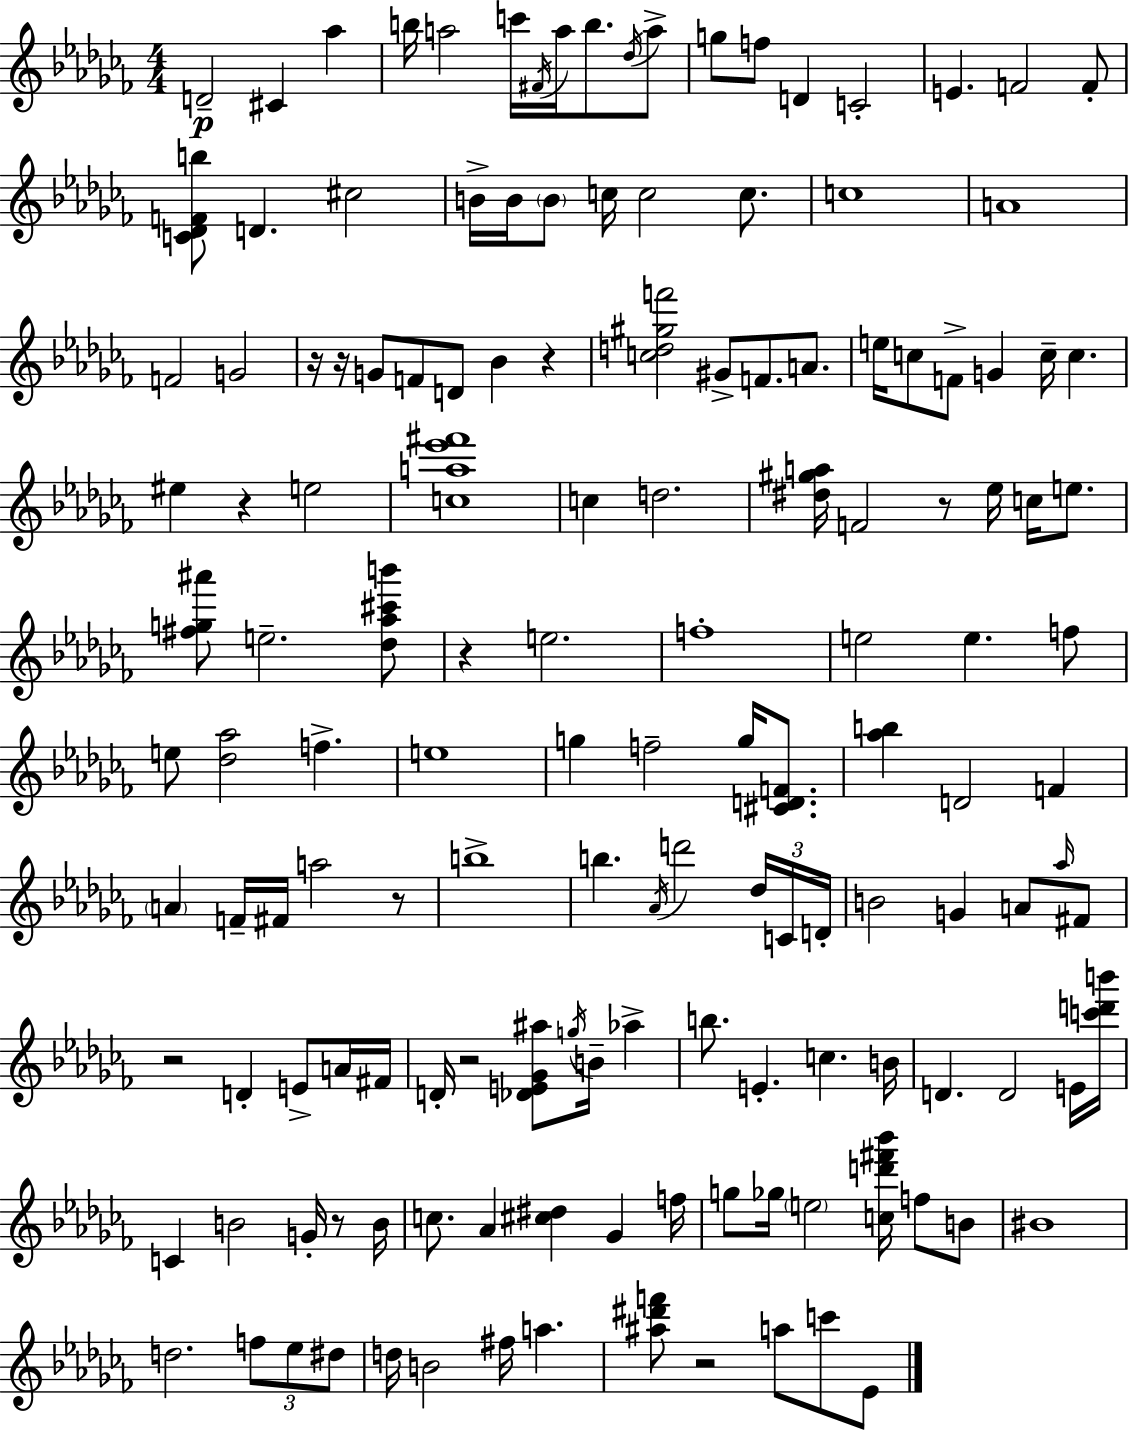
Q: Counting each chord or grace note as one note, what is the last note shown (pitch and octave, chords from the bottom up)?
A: Eb4